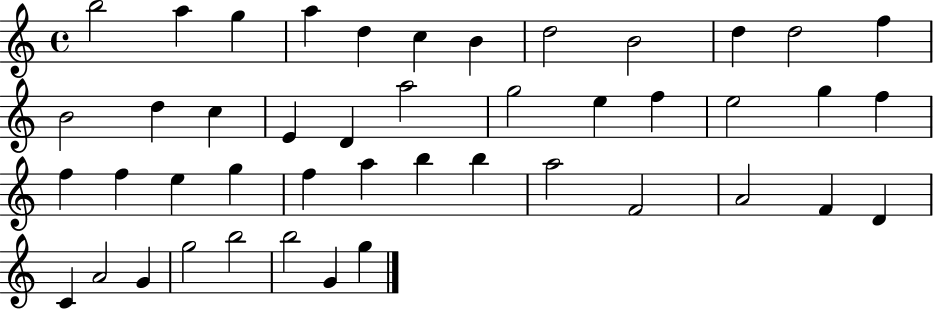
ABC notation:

X:1
T:
M:C
L:1/8
K:C
b4 a2 g2 | a2 d2 c2 B2 | d4 B4 | d2 d4 f2 |
B4 d2 c2 | E2 D2 a4 | g4 e2 f2 | e4 g2 f2 |
f2 f2 e2 g2 | f2 a2 b2 b2 | a4 F4 | A4 F2 D2 |
C2 A4 G2 | g4 b4 | b4 G2 g2 |]